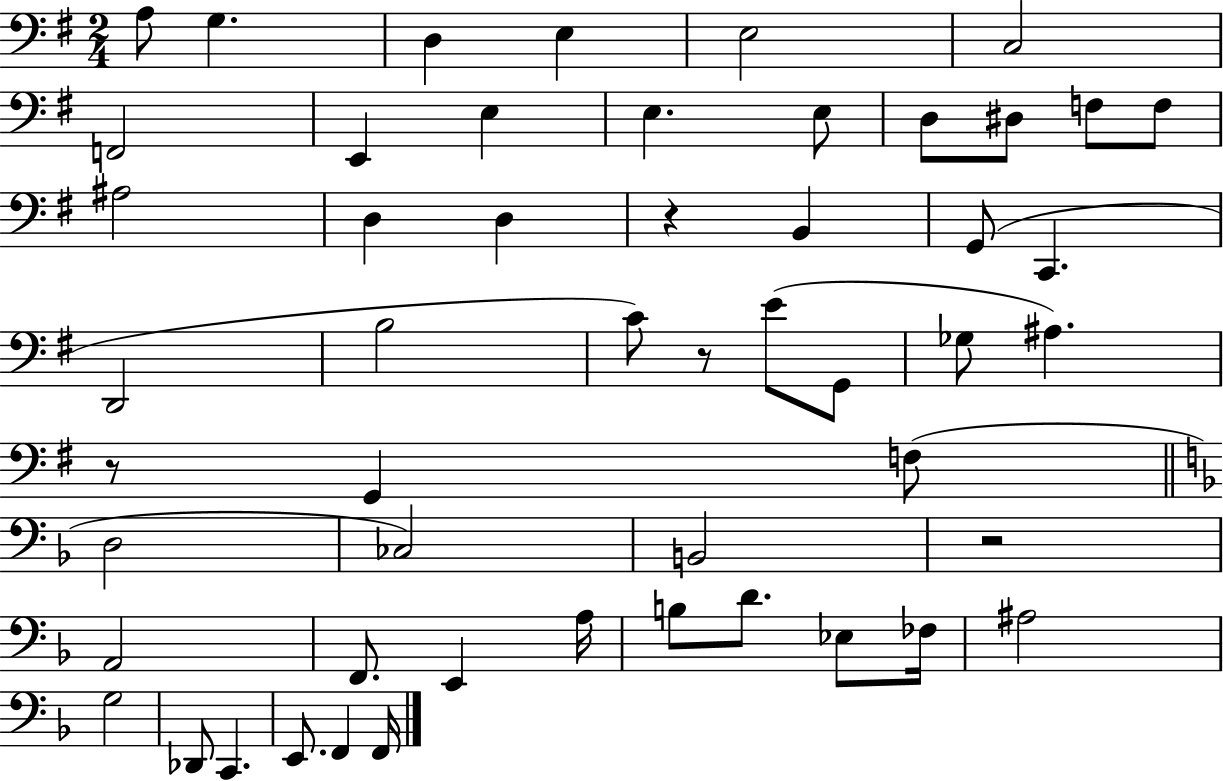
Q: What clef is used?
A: bass